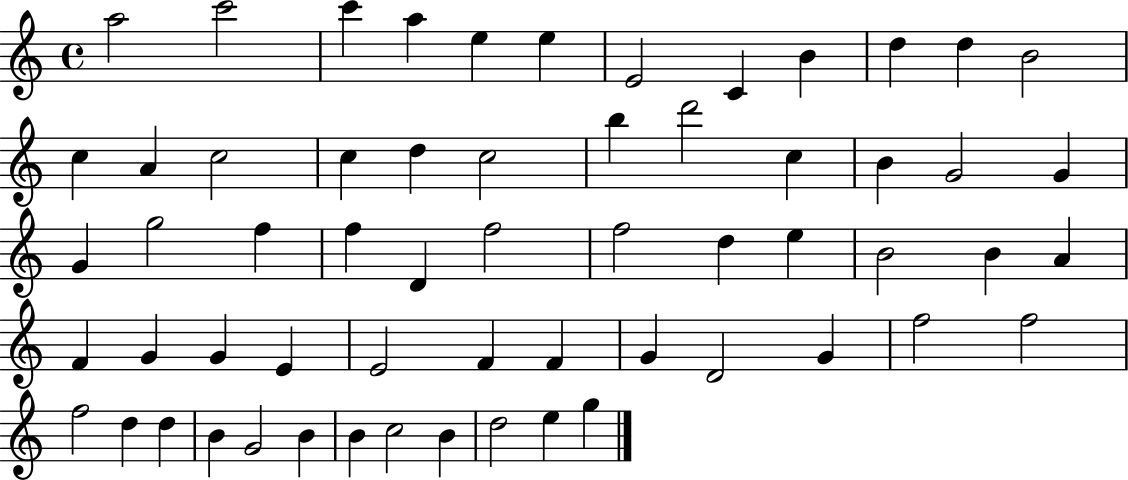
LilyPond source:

{
  \clef treble
  \time 4/4
  \defaultTimeSignature
  \key c \major
  a''2 c'''2 | c'''4 a''4 e''4 e''4 | e'2 c'4 b'4 | d''4 d''4 b'2 | \break c''4 a'4 c''2 | c''4 d''4 c''2 | b''4 d'''2 c''4 | b'4 g'2 g'4 | \break g'4 g''2 f''4 | f''4 d'4 f''2 | f''2 d''4 e''4 | b'2 b'4 a'4 | \break f'4 g'4 g'4 e'4 | e'2 f'4 f'4 | g'4 d'2 g'4 | f''2 f''2 | \break f''2 d''4 d''4 | b'4 g'2 b'4 | b'4 c''2 b'4 | d''2 e''4 g''4 | \break \bar "|."
}